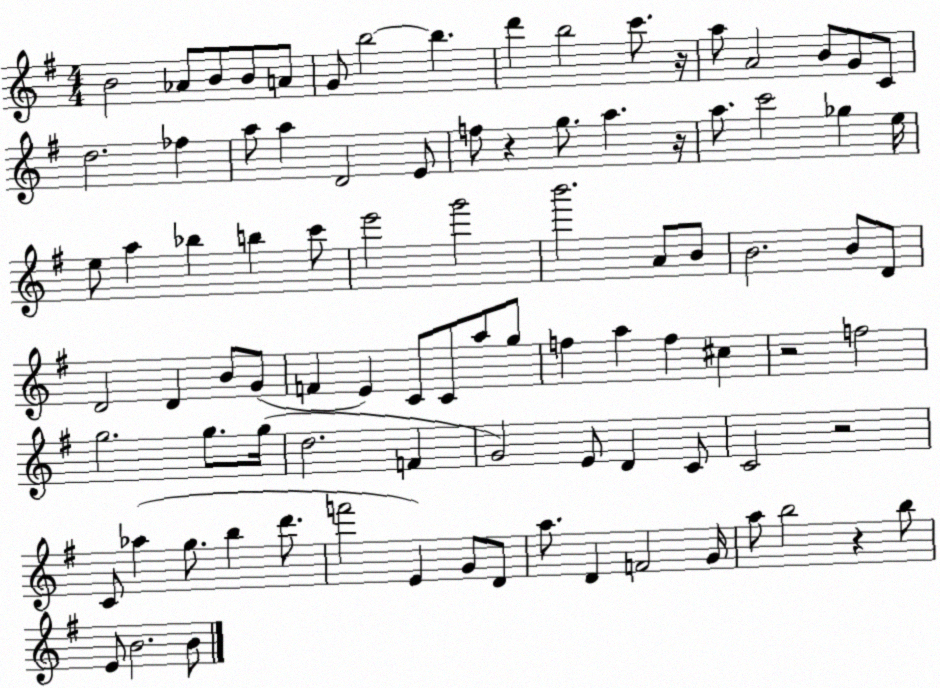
X:1
T:
M:4/4
L:1/8
K:G
B4 _A B B =A | G b4- b3 | d'2 b4 c'3/2 z/2 | a A4 B G C |
d6 _f2 | a a2 D4 E | =f z2 g3/2 a3 z/2 | a3/2 c'4 _g2 e/2 |
e a2 _b2 =b2 c' | e'4 g'4 | b'6 A B | B6 B D |
D4 D2 B (G | =F2 E2) C C a g | =f2 a2 =f2 ^c2 | z4 =f4 |
g6 g3/2 (g/2 | d6 =F2 | G4) E D2 C | C4 z4 |
C (_a2 g3/2 b2 d'3/2 | =f'4 E2) G D | a3/2 D2 =F4 G/2 | a b4 z2 b |
E B6 B |]